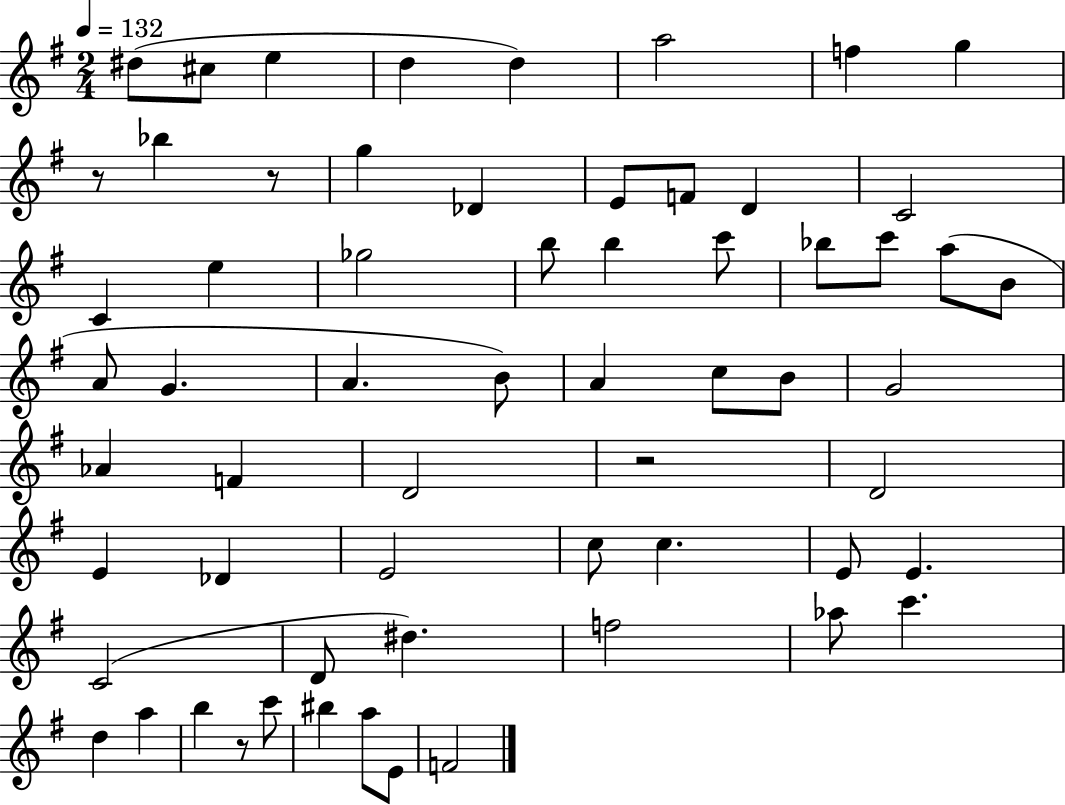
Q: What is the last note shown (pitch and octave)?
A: F4